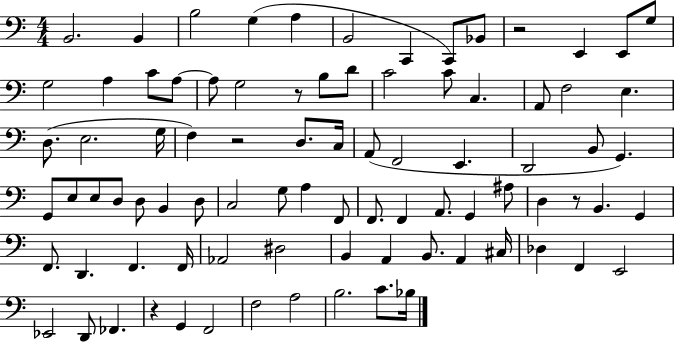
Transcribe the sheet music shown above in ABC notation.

X:1
T:
M:4/4
L:1/8
K:C clef=bass
B,,6 B,,2 | B,4 (G,2 A,2 | B,,4 C,,2 C,,) _B,, | z4 E,,2 E,, G, |
G,4 A,2 C A,- | A, G,4 z B, D | C4 C C,3 | A,, F,4 E,3 |
(D,3/2 E,6 G,/2 | F,2) z4 D,3/2 C,/2 | (A,, F,,4 E,,3 | D,,4 B,, G,,3) |
G,, E, E, D, D, B,,2 D, | C,4 G, A,2 F,, | F,,3/2 F,,2 A,,3/2 G,,2 ^A, | D,2 z B,,3 G,,2 |
F,,3/2 D,,3 F,,3 F,,/2 | _A,,4 ^D,4 | B,,2 A,,2 B,,3/2 A,,2 ^C,/2 | _D,2 F,,2 E,,4 |
_E,,4 D,, _F,,3 | z2 G,,2 F,,4 | F,4 A,4 | B,6 C3/2 _B,/2 |]